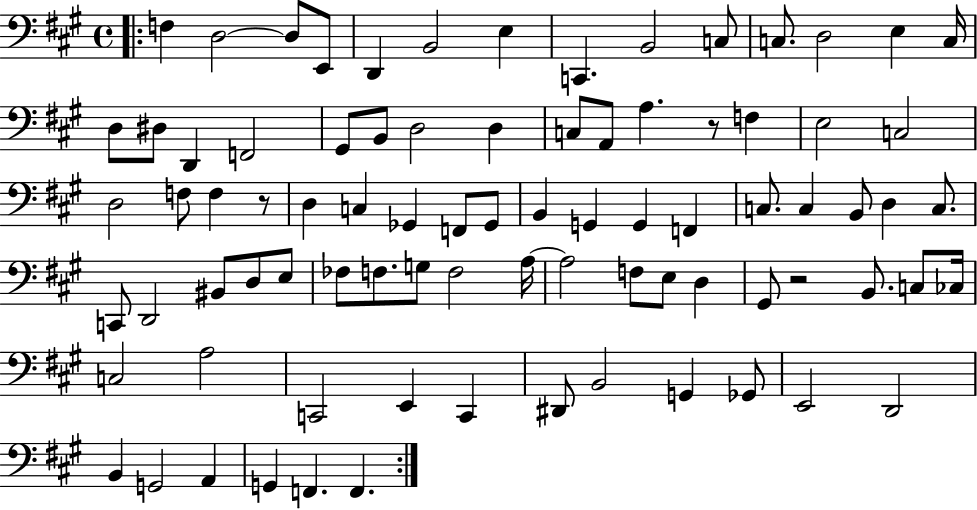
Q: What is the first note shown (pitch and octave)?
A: F3